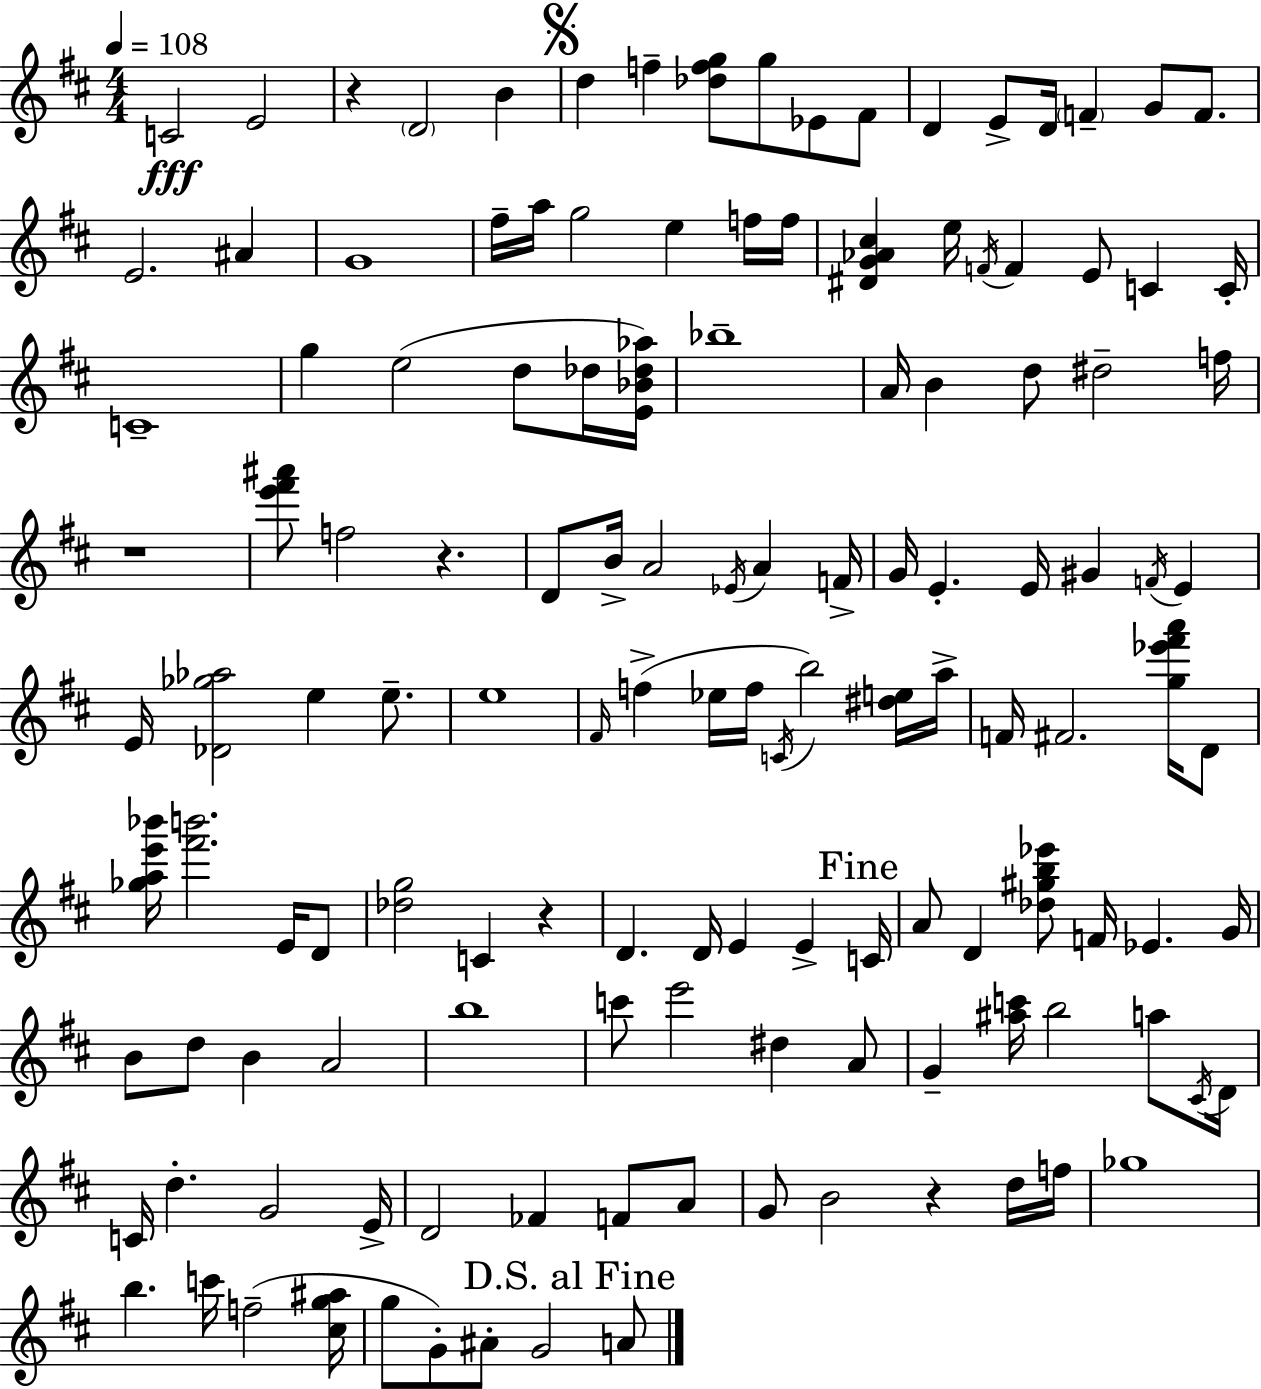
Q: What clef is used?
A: treble